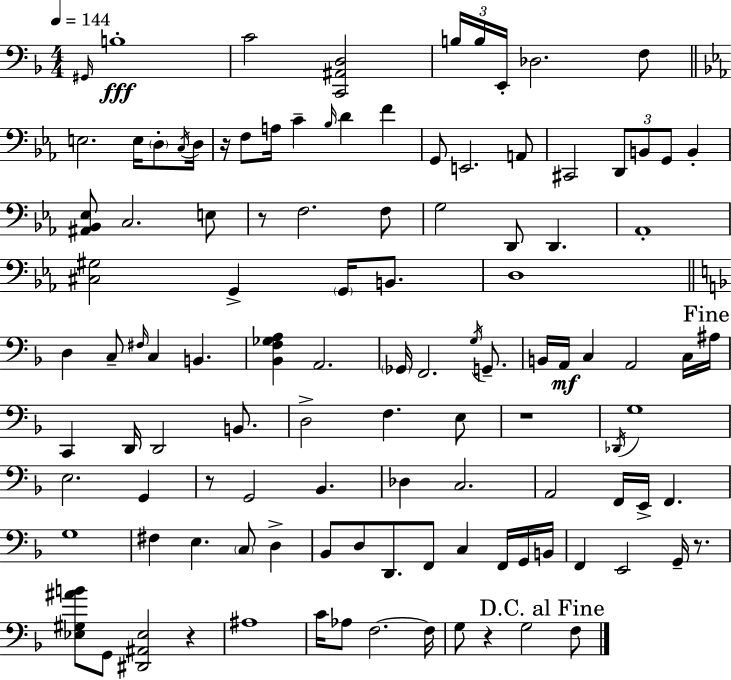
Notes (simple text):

{G#2/s} B3/w C4/h [C2,A#2,D3]/h 3(B3/s B3/s E2/s) Db3/h. F3/e E3/h. E3/s D3/e {C3/s} D3/s R/s F3/e A3/s C4/q {Bb3/s} D4/q F4/q G2/e E2/h. A2/e C#2/h 3(D2/e B2/e G2/e) B2/q [A#2,Bb2,Eb3]/e C3/h. E3/e R/e F3/h. F3/e G3/h D2/e D2/q. Ab2/w [C#3,G#3]/h G2/q G2/s B2/e. D3/w D3/q C3/e {F#3/s} C3/q B2/q. [Bb2,F3,Gb3,A3]/q A2/h. Gb2/s F2/h. {G3/s} G2/e. B2/s A2/s C3/q A2/h C3/s A#3/s C2/q D2/s D2/h B2/e. D3/h F3/q. E3/e R/w {Db2/s} G3/w E3/h. G2/q R/e G2/h Bb2/q. Db3/q C3/h. A2/h F2/s E2/s F2/q. G3/w F#3/q E3/q. C3/e D3/q Bb2/e D3/e D2/e. F2/e C3/q F2/s G2/s B2/s F2/q E2/h G2/s R/e. [Eb3,G#3,A#4,B4]/e G2/e [D#2,A#2,Eb3]/h R/q A#3/w C4/s Ab3/e F3/h. F3/s G3/e R/q G3/h F3/e